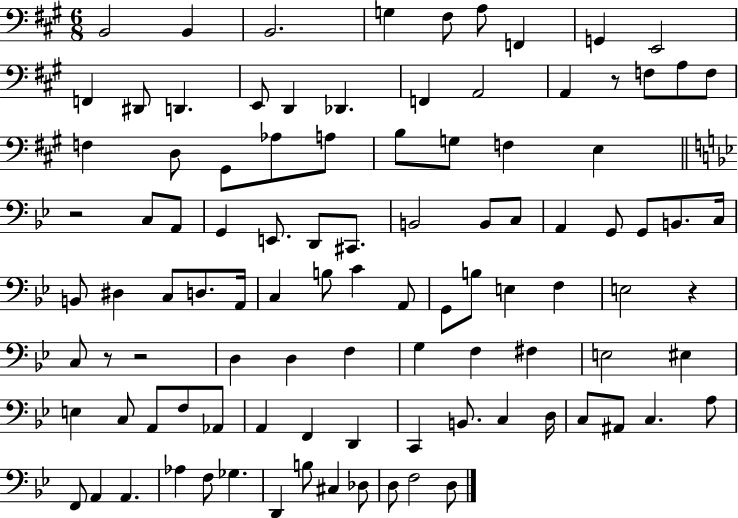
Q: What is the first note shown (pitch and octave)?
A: B2